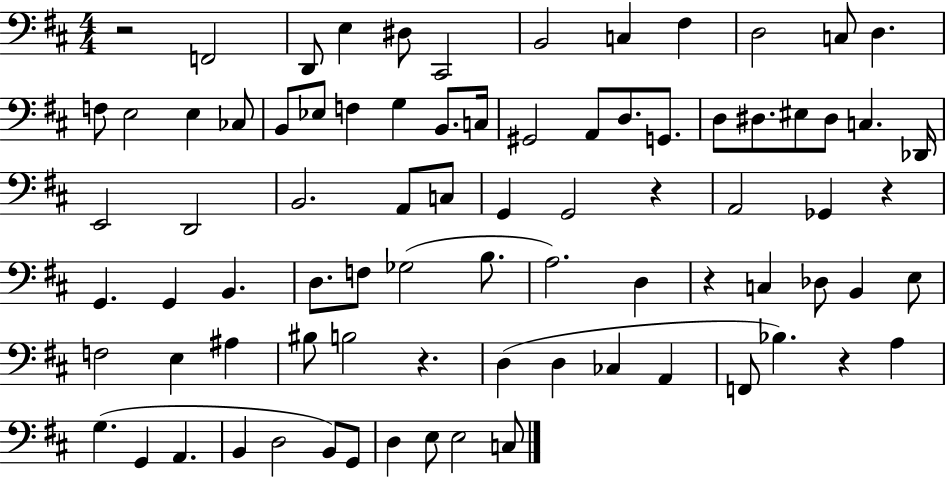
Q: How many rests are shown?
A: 6